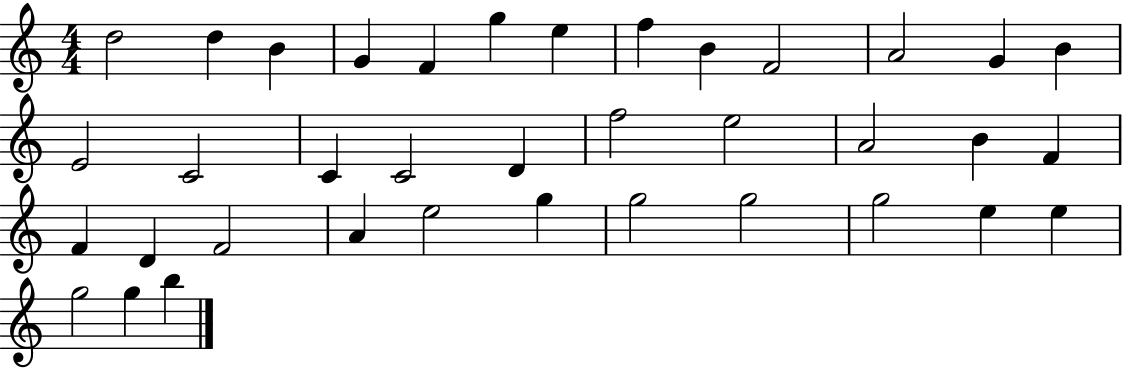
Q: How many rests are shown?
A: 0